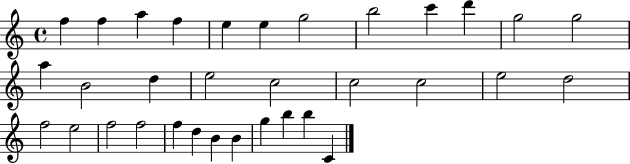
X:1
T:
M:C
L:1/8
K:C
f2 f2 a2 f2 | e2 e2 g4 | b4 c'2 d'2 | g4 g4 |
a2 B4 d2 | e4 c4 | c4 c4 | e4 d4 |
f4 e4 | f4 f4 | f2 d2 B2 B2 | g2 b2 b2 C2 |]